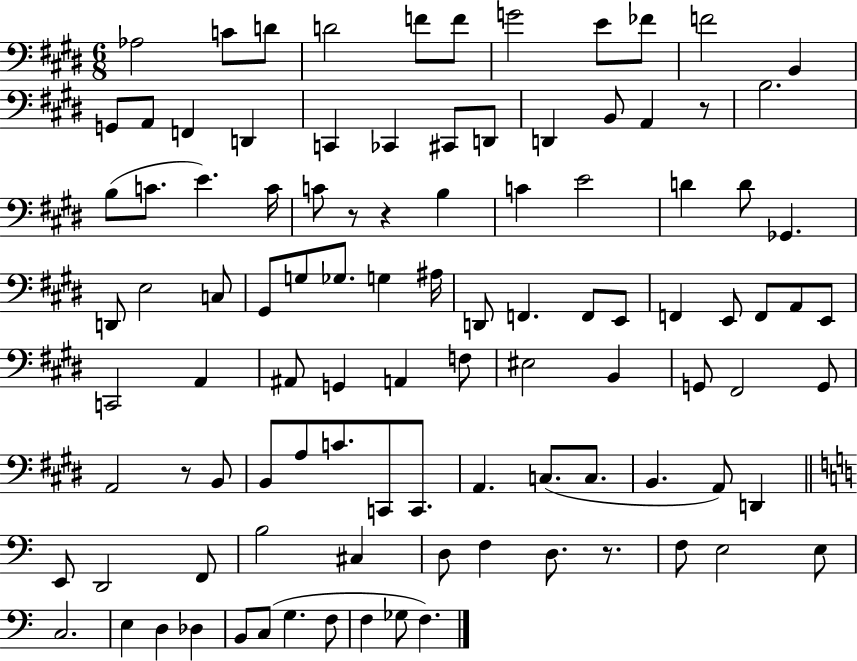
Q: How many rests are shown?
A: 5